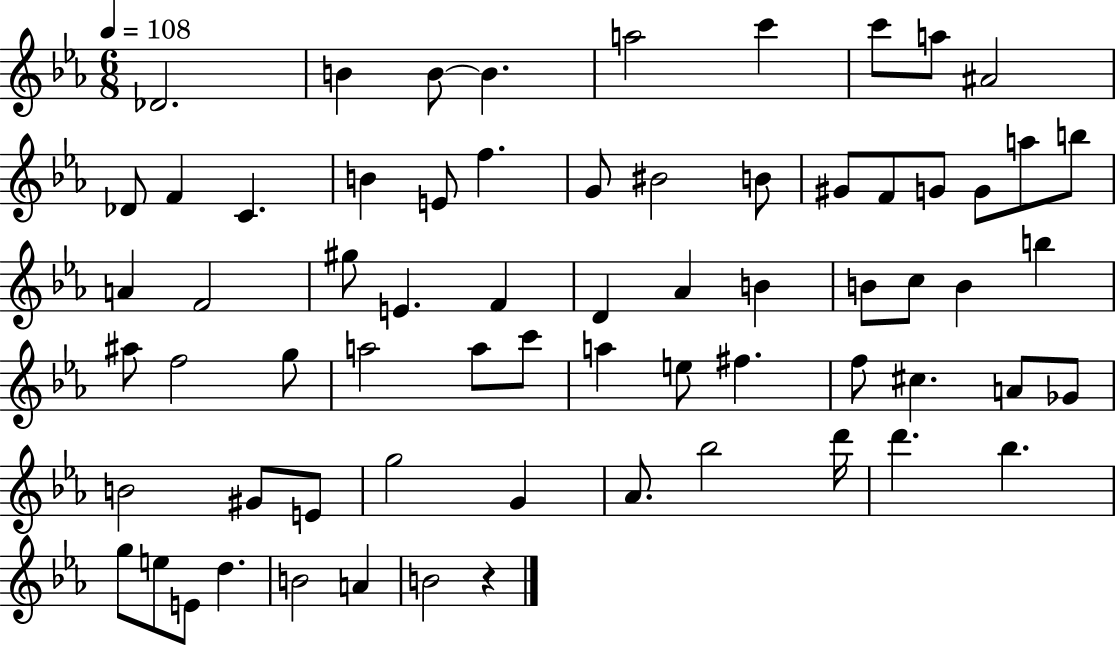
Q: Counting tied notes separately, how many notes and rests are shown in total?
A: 67